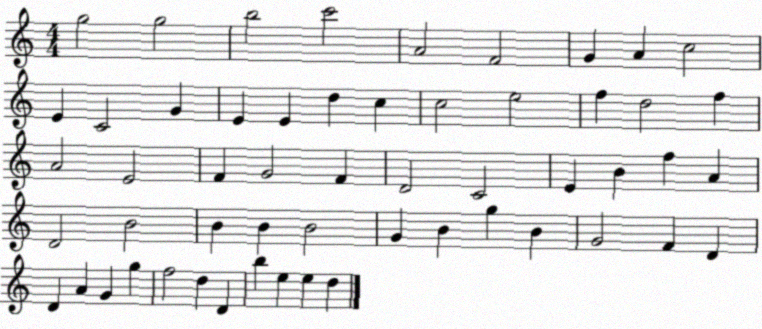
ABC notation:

X:1
T:
M:4/4
L:1/8
K:C
g4 g4 | b4 c'4 | A4 F4 | G2 A2 c4 |
E2 C4 G2 | E2 E2 d2 c2 | c4 e4 | f2 d4 f2 |
A4 E4 | F2 G4 F2 | D4 C4 | E2 B2 f2 A2 |
D4 B4 | B2 B2 B4 | G2 B2 g2 B2 | G4 F2 D2 |
D2 A2 G2 g2 | f4 d2 D2 | b2 e2 e2 d2 |]